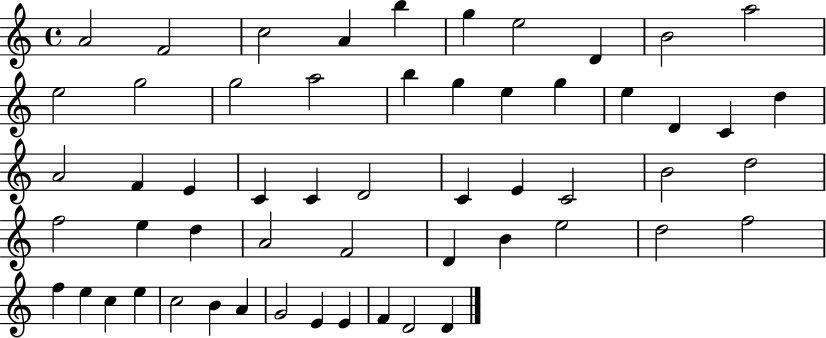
A4/h F4/h C5/h A4/q B5/q G5/q E5/h D4/q B4/h A5/h E5/h G5/h G5/h A5/h B5/q G5/q E5/q G5/q E5/q D4/q C4/q D5/q A4/h F4/q E4/q C4/q C4/q D4/h C4/q E4/q C4/h B4/h D5/h F5/h E5/q D5/q A4/h F4/h D4/q B4/q E5/h D5/h F5/h F5/q E5/q C5/q E5/q C5/h B4/q A4/q G4/h E4/q E4/q F4/q D4/h D4/q